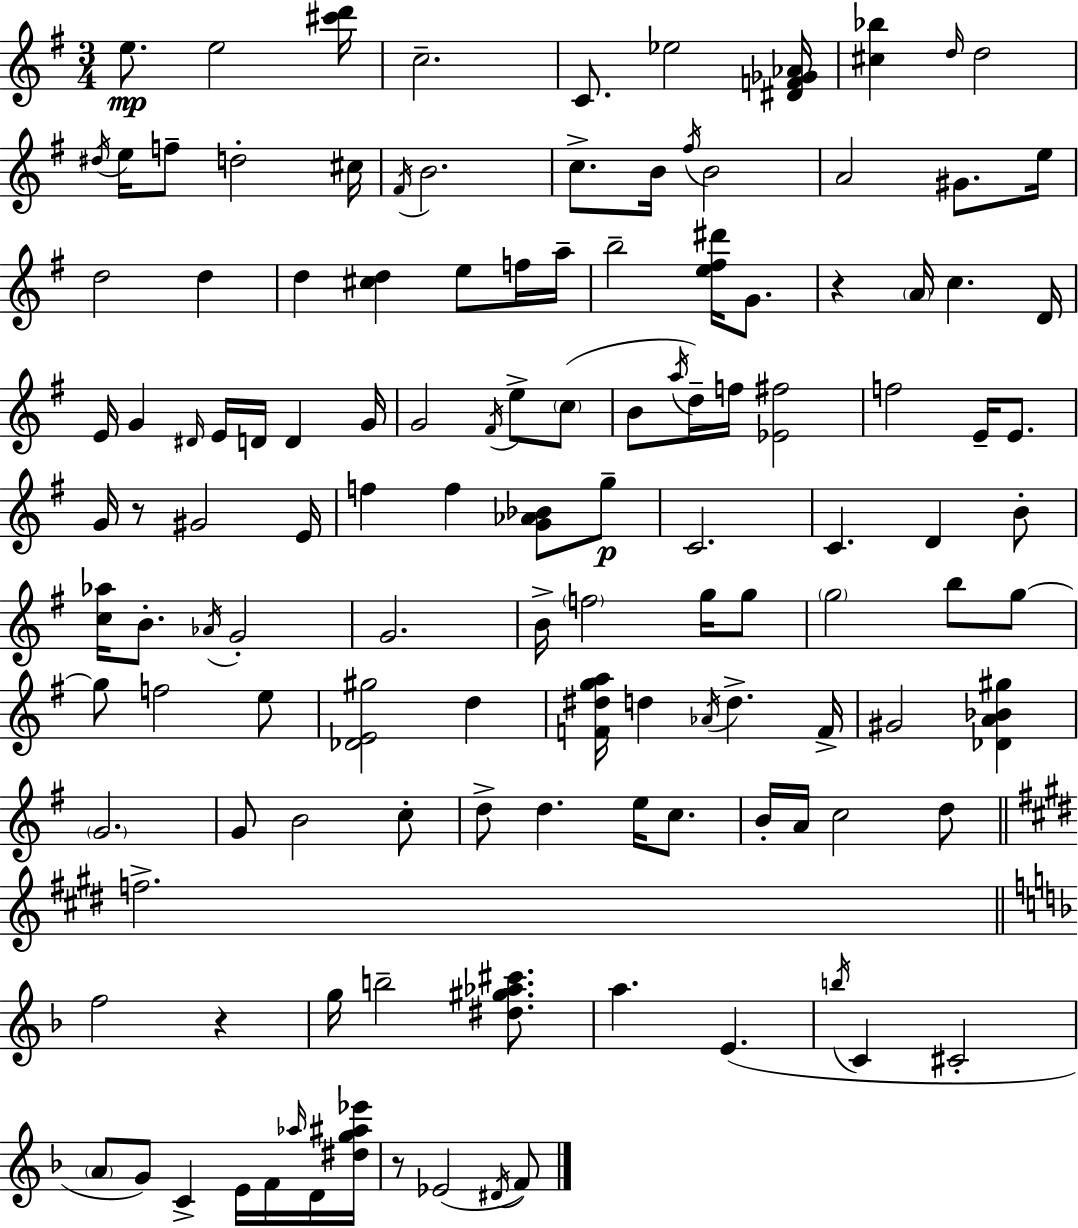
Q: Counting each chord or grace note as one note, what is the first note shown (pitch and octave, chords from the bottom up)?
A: E5